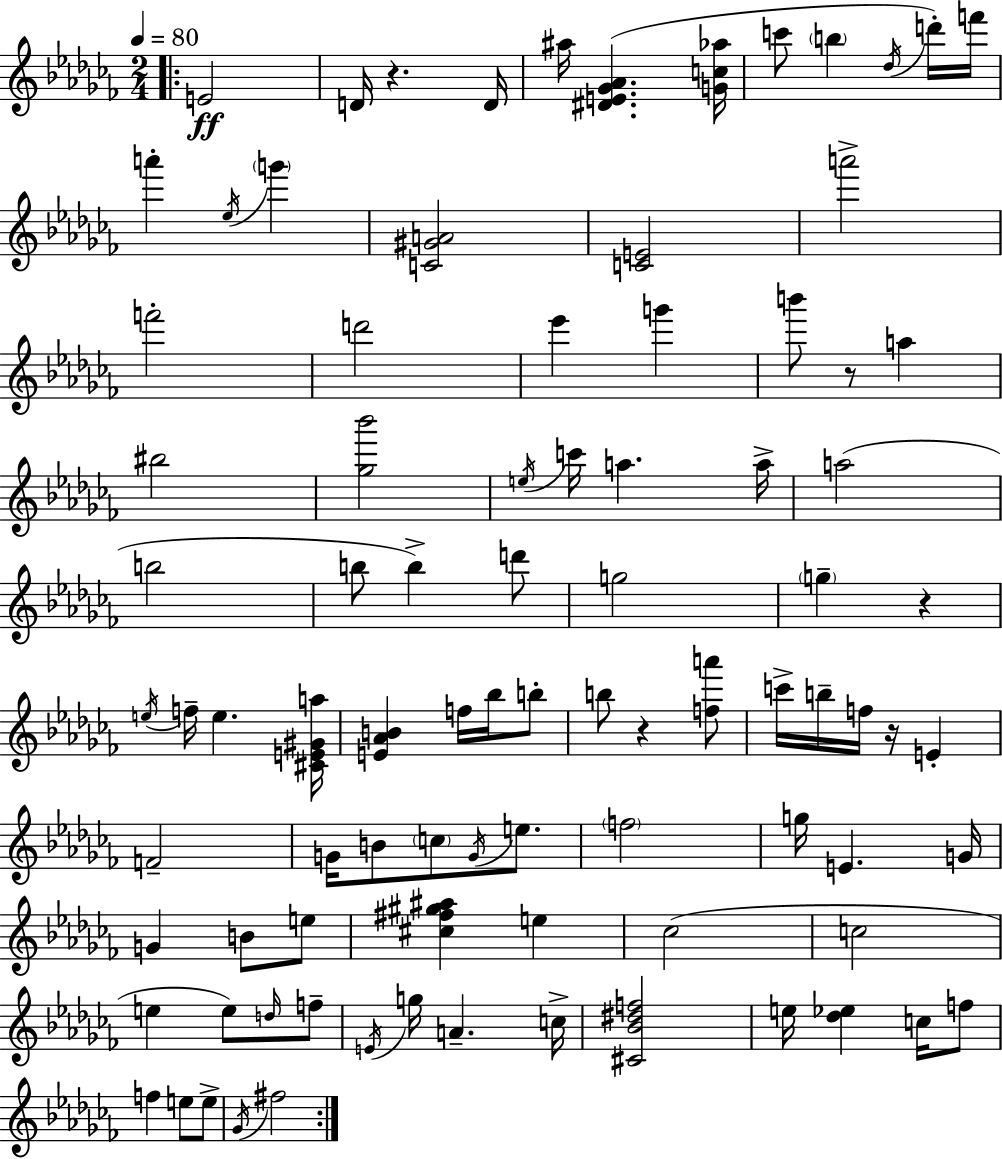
E4/h D4/s R/q. D4/s A#5/s [D#4,E4,Gb4,Ab4]/q. [G4,C5,Ab5]/s C6/e B5/q {Db5/s} D6/s F6/s A6/q {Eb5/s} G6/q [C4,G#4,A4]/h [C4,E4]/h A6/h F6/h D6/h Eb6/q G6/q B6/e R/e A5/q B#5/h [Gb5,Bb6]/h {E5/s} C6/s A5/q. A5/s A5/h B5/h B5/e B5/q D6/e G5/h G5/q R/q {E5/s} F5/s E5/q. [C#4,E4,G#4,A5]/s [E4,Ab4,B4]/q F5/s Bb5/s B5/e B5/e R/q [F5,A6]/e C6/s B5/s F5/s R/s E4/q F4/h G4/s B4/e C5/e {G4/s} E5/e. F5/h G5/s E4/q. G4/s G4/q B4/e E5/e [C#5,F#5,G#5,A#5]/q E5/q Cb5/h C5/h E5/q E5/e {D5/s} F5/e {E4/s} G5/s A4/q. C5/s [C#4,Bb4,D#5,F5]/h E5/s [Db5,Eb5]/q C5/s F5/e F5/q E5/e E5/e {Gb4/s} F#5/h